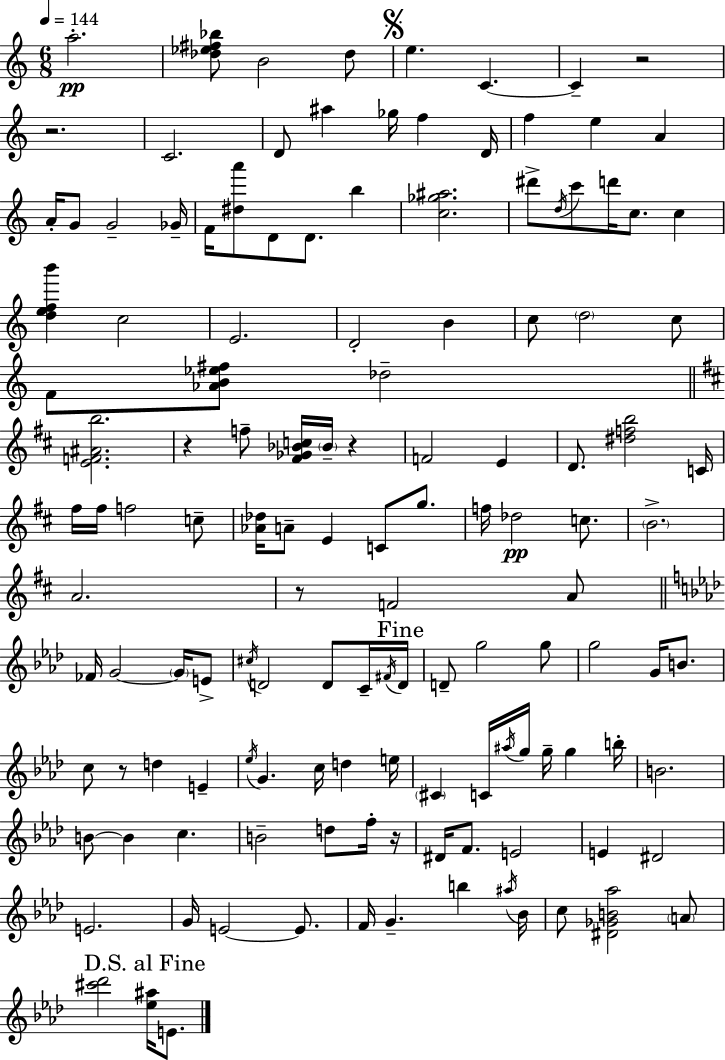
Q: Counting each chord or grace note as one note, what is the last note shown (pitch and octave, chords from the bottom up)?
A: E4